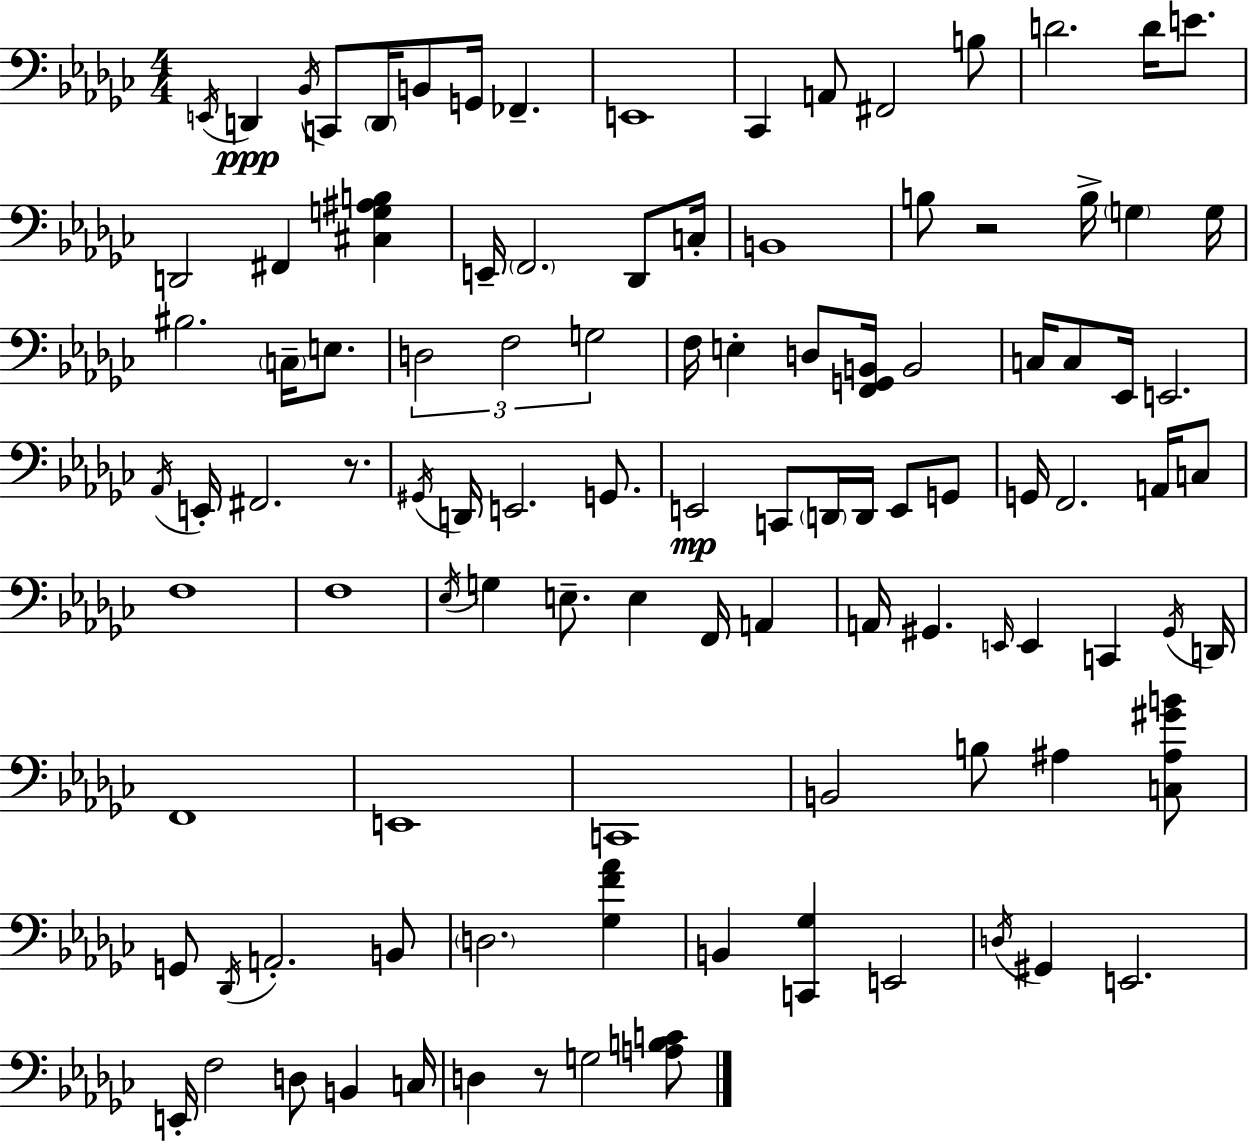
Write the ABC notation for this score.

X:1
T:
M:4/4
L:1/8
K:Ebm clef=bass
{/=E,,/2} !ppp!=D,,2 {/B,,/2} =C,, =D,,/2 =B,, =G,,/2 !tenuto!_F,,3 | =E,,8 | C,,2 =A,, ^F,,4 =B, | =D6 =D/2 =E3/2 |
=D,,4 ^F,,2 [^C,=G,^A,=B,]2 | !tenuto!=E,,/2 F,,6 D,, .=C,/2 | =B,,8 | =B, z4 !accent!=B,/2 =G,2 =G,/2 |
^B,6 !tenuto!=C,/2 =E,3/2 | (3=D,4 F,4 =G,4 | F,/2 .=E,2 =D, [F,,=G,,=B,,]/2 =B,,4 | =C,/2 =C, E,,/2 =E,,6 |
{/A,,/2} .=E,,/2 ^F,,6 z3/2 | {/^G,,/2} =D,,/2 =E,,6 =G,,3/2 | !mp!=E,,4 =C,, =D,,/2 =D,,/2 =E,, =G,, | =G,,/2 F,,6 =A,,/2 =C, |
F,8 | F,8 | {/E,/2} =G,2 !tenuto!=E,3/2 =E,2 F,,/2 =A,,2 | =A,,/2 ^G,,3 {=E,,/2} =E,,2 =C,,2 {/^G,,/2} =D,,/2 |
F,,8 | =E,,8 | =C,,8 | =B,,4 =B, ^A,2 [=C,^A,^G=B] |
=G,, {/D,,/2} .=A,,6 =B,, | =D,6 [G,FA]2 | =B,,2 [=C,,G,]2 =E,,4 | {/=D,/2} ^G,,2 =E,,6 |
.=E,,/2 F,4 =D, =B,,2 =C,/2 | =D,2 z =G,4 [=A,=B,=C] |]